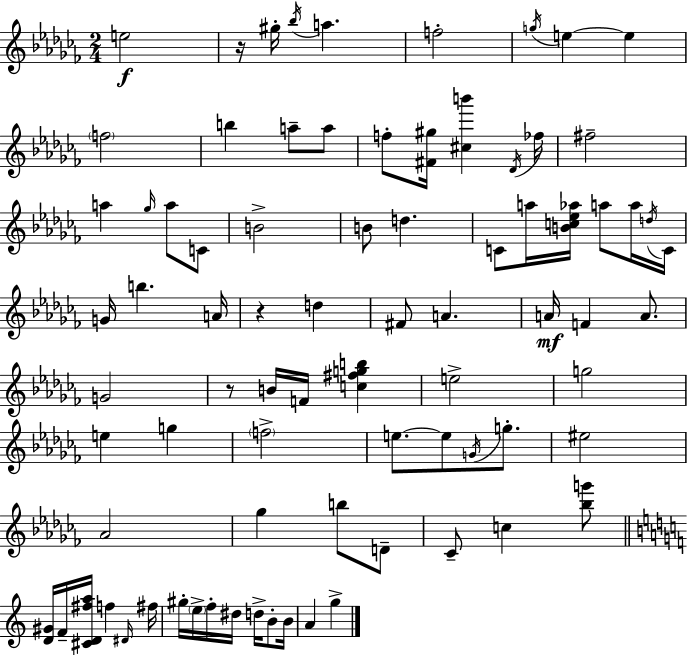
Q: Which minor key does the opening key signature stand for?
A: Ab minor